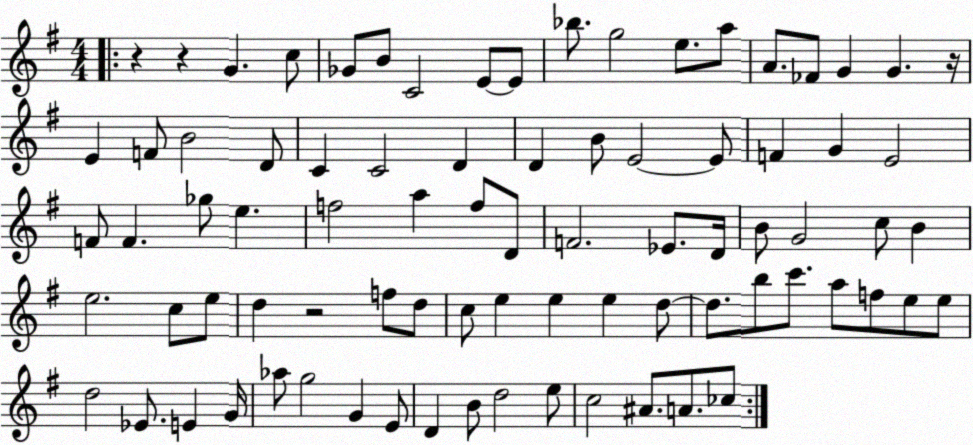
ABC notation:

X:1
T:
M:4/4
L:1/8
K:G
|: z2 z2 G3 c | _G B C4 E- E | _b3/2 g4 e3/2 a | A3/2 _F G2 G3 z/2 |
E2 =F B4 D | C2 C4 D2 | D2 B E4- E | =F2 G2 E4 |
=F =F3 _g e3 | =f4 a2 =f D | =F6 _E3/2 D/2 | B G4 c B2 |
e6 c e | d2 z4 =f d | c e2 e2 e2 d- | d3/2 b c'3/2 a =f e e |
d4 _E3/2 =E2 G/2 | _a g4 G2 E | D2 B d4 e | c4 ^A3/2 =A3/2 _c :|